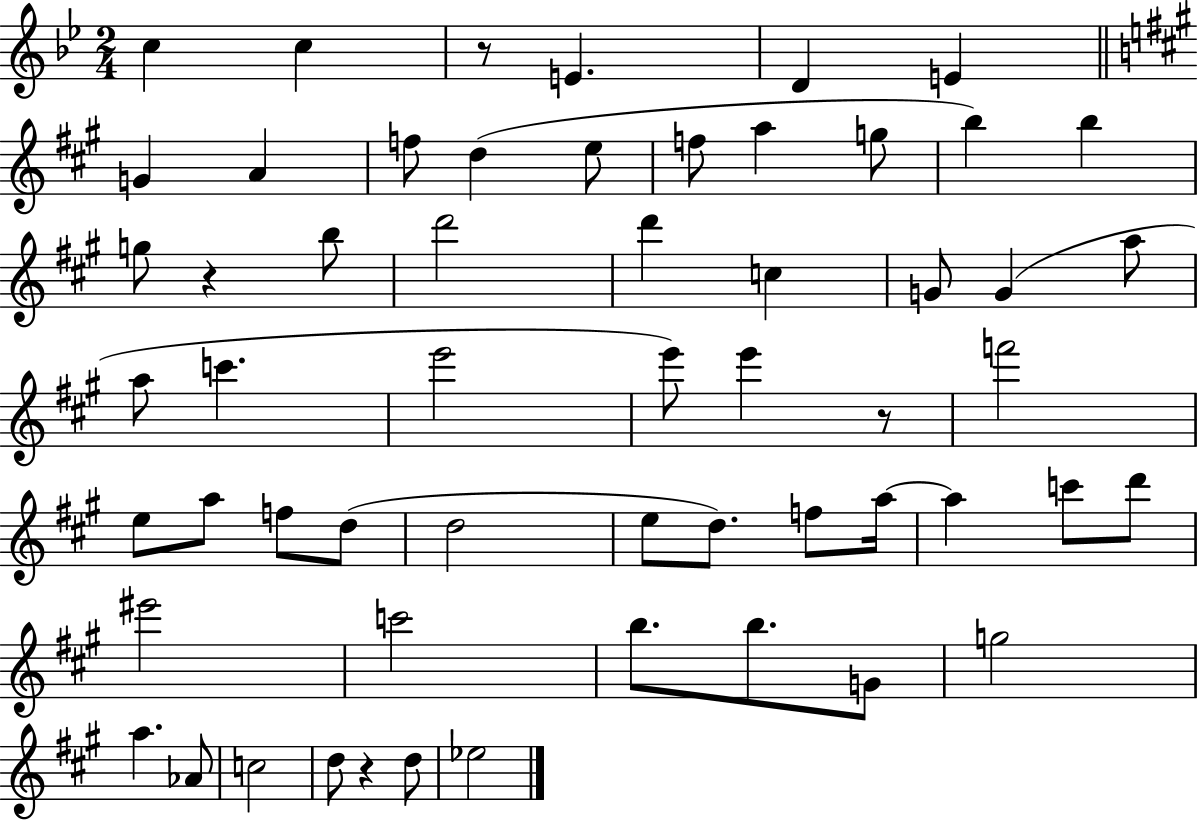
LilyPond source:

{
  \clef treble
  \numericTimeSignature
  \time 2/4
  \key bes \major
  c''4 c''4 | r8 e'4. | d'4 e'4 | \bar "||" \break \key a \major g'4 a'4 | f''8 d''4( e''8 | f''8 a''4 g''8 | b''4) b''4 | \break g''8 r4 b''8 | d'''2 | d'''4 c''4 | g'8 g'4( a''8 | \break a''8 c'''4. | e'''2 | e'''8) e'''4 r8 | f'''2 | \break e''8 a''8 f''8 d''8( | d''2 | e''8 d''8.) f''8 a''16~ | a''4 c'''8 d'''8 | \break eis'''2 | c'''2 | b''8. b''8. g'8 | g''2 | \break a''4. aes'8 | c''2 | d''8 r4 d''8 | ees''2 | \break \bar "|."
}